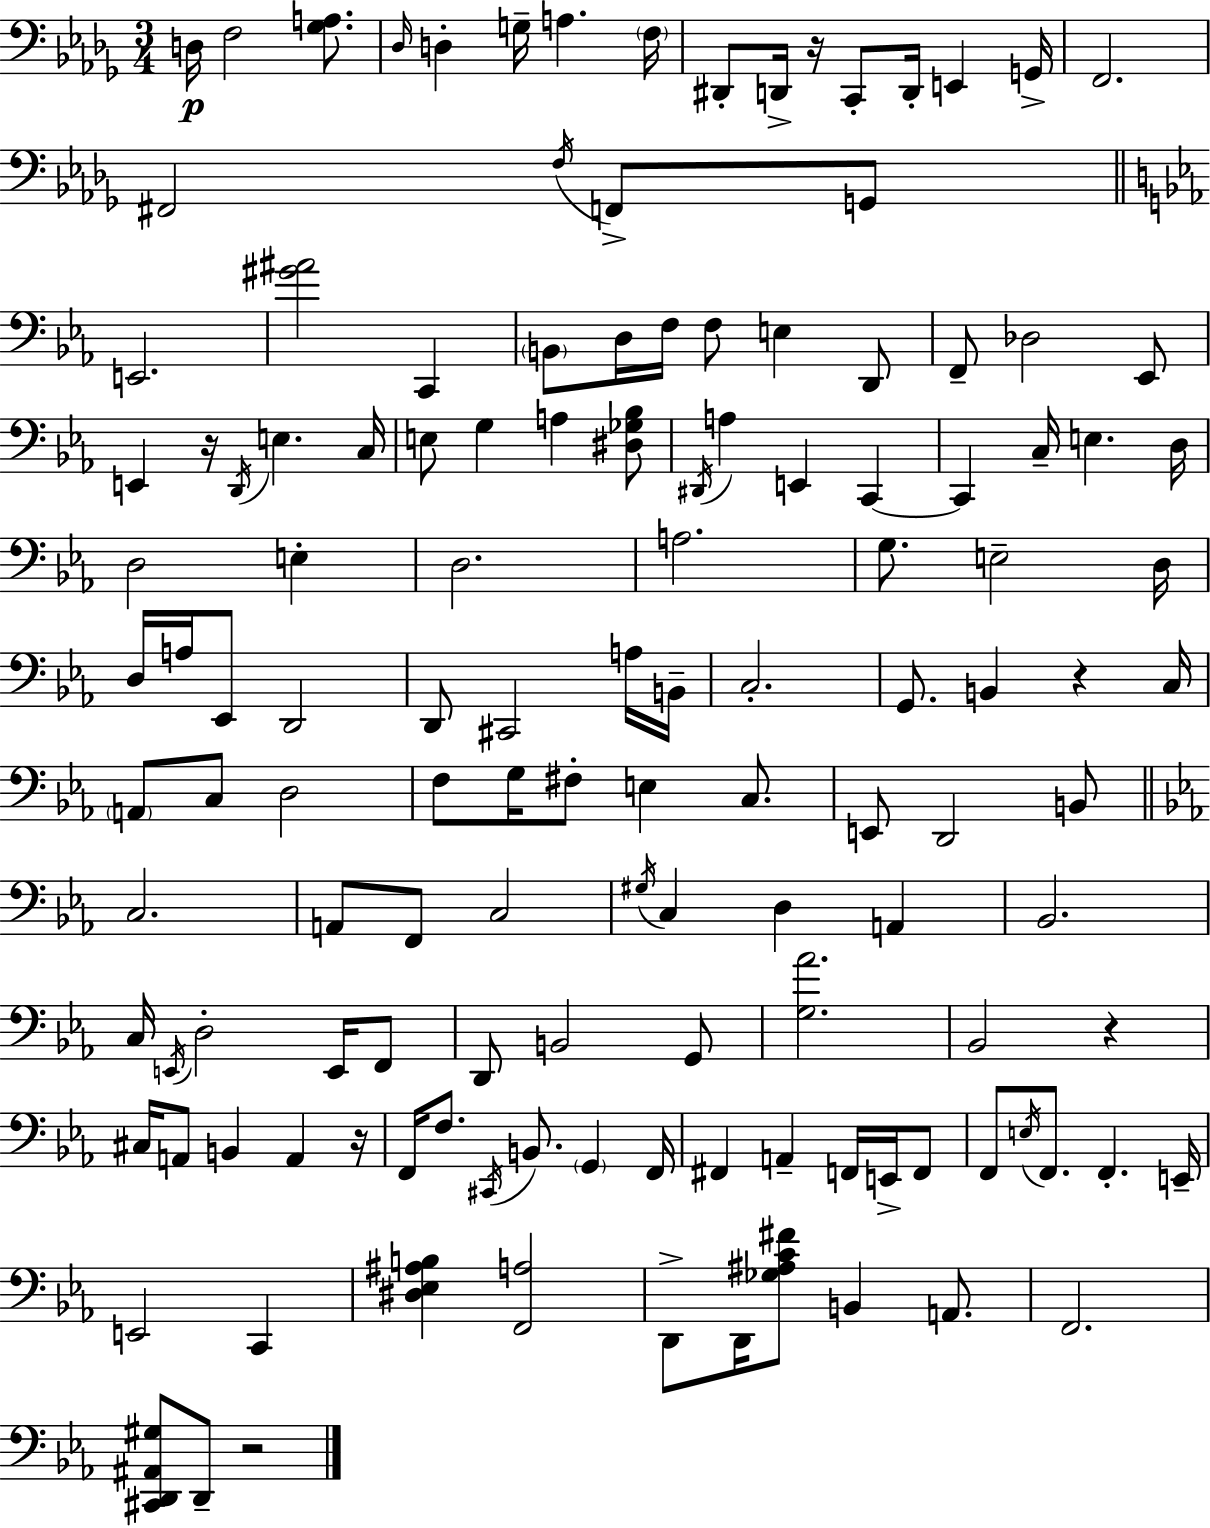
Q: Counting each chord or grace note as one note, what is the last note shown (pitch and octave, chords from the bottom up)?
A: D2